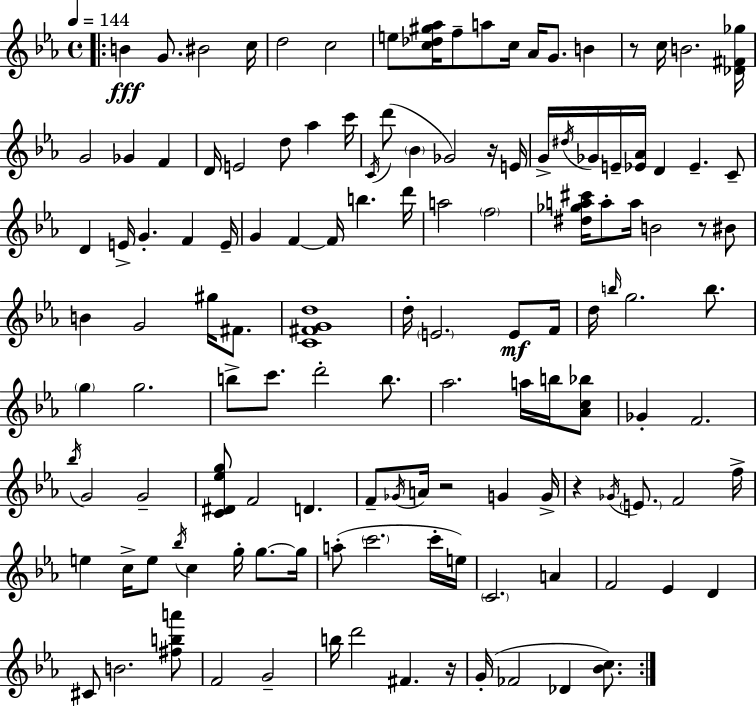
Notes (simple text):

B4/q G4/e. B#4/h C5/s D5/h C5/h E5/e [C5,Db5,G#5,Ab5]/s F5/e A5/e C5/s Ab4/s G4/e. B4/q R/e C5/s B4/h. [Db4,F#4,Gb5]/s G4/h Gb4/q F4/q D4/s E4/h D5/e Ab5/q C6/s {C4/s} D6/e Bb4/q Gb4/h R/s E4/s G4/s {D#5/s} Gb4/s E4/s [Eb4,Ab4]/s D4/q Eb4/q. C4/e D4/q E4/s G4/q. F4/q E4/s G4/q F4/q F4/s B5/q. D6/s A5/h F5/h [D#5,Gb5,A5,C#6]/s A5/e A5/s B4/h R/e B#4/e B4/q G4/h G#5/s F#4/e. [C4,F#4,G4,D5]/w D5/s E4/h. E4/e F4/s D5/s {B5/s} G5/h. B5/e. G5/q G5/h. B5/e C6/e. D6/h B5/e. Ab5/h. A5/s B5/s [Ab4,C5,Bb5]/e Gb4/q F4/h. {Bb5/s} G4/h G4/h [C4,D#4,Eb5,G5]/e F4/h D4/q. F4/e {Gb4/s} A4/s R/h G4/q G4/s R/q {Gb4/s} E4/e. F4/h F5/s E5/q C5/s E5/e {Bb5/s} C5/q G5/s G5/e. G5/s A5/e C6/h. C6/s E5/s C4/h. A4/q F4/h Eb4/q D4/q C#4/e B4/h. [F#5,B5,A6]/e F4/h G4/h B5/s D6/h F#4/q. R/s G4/s Fb4/h Db4/q [Bb4,C5]/e.